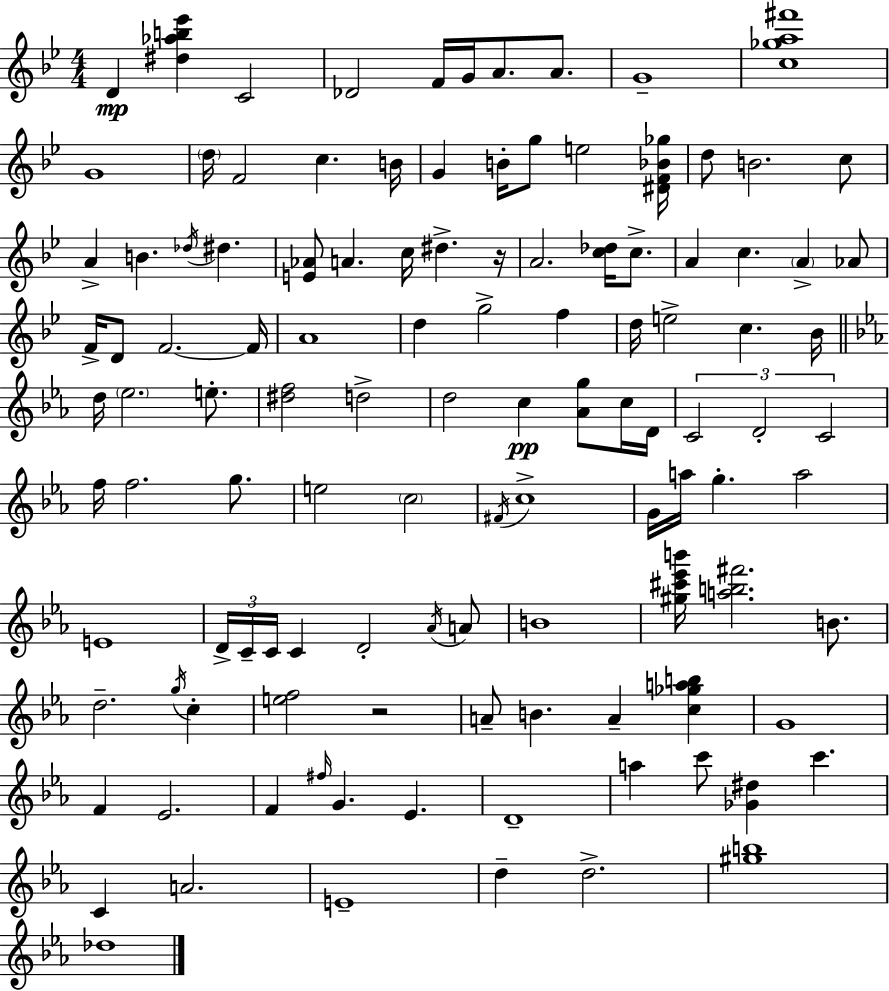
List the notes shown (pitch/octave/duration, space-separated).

D4/q [D#5,Ab5,B5,Eb6]/q C4/h Db4/h F4/s G4/s A4/e. A4/e. G4/w [C5,Gb5,A5,F#6]/w G4/w D5/s F4/h C5/q. B4/s G4/q B4/s G5/e E5/h [D#4,F4,Bb4,Gb5]/s D5/e B4/h. C5/e A4/q B4/q. {Db5/s} D#5/q. [E4,Ab4]/e A4/q. C5/s D#5/q. R/s A4/h. [C5,Db5]/s C5/e. A4/q C5/q. A4/q Ab4/e F4/s D4/e F4/h. F4/s A4/w D5/q G5/h F5/q D5/s E5/h C5/q. Bb4/s D5/s Eb5/h. E5/e. [D#5,F5]/h D5/h D5/h C5/q [Ab4,G5]/e C5/s D4/s 3(C4/h D4/h C4/h) F5/s F5/h. G5/e. E5/h C5/h {F#4/s} C5/w G4/s A5/s G5/q. A5/h E4/w 3(D4/s C4/s C4/s) C4/q D4/h {Ab4/s} A4/e B4/w [G#5,C#6,Eb6,B6]/s [A5,B5,F#6]/h. B4/e. D5/h. {G5/s} C5/q [E5,F5]/h R/h A4/e B4/q. A4/q [C5,Gb5,A5,B5]/q G4/w F4/q Eb4/h. F4/q {F#5/s} G4/q. Eb4/q. D4/w A5/q C6/e [Gb4,D#5]/q C6/q. C4/q A4/h. E4/w D5/q D5/h. [G#5,B5]/w Db5/w